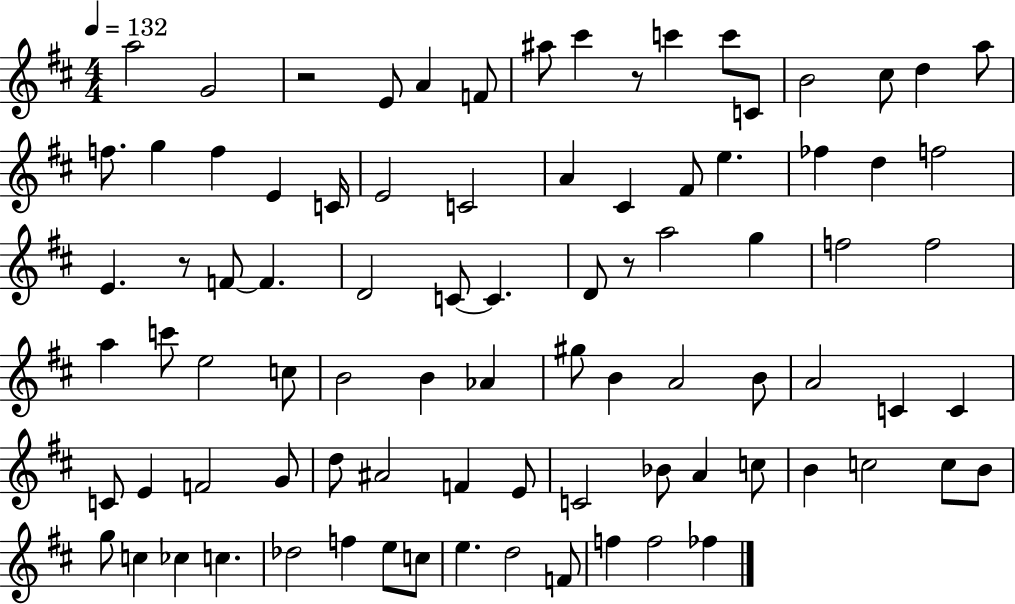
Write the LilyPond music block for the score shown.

{
  \clef treble
  \numericTimeSignature
  \time 4/4
  \key d \major
  \tempo 4 = 132
  a''2 g'2 | r2 e'8 a'4 f'8 | ais''8 cis'''4 r8 c'''4 c'''8 c'8 | b'2 cis''8 d''4 a''8 | \break f''8. g''4 f''4 e'4 c'16 | e'2 c'2 | a'4 cis'4 fis'8 e''4. | fes''4 d''4 f''2 | \break e'4. r8 f'8~ f'4. | d'2 c'8~ c'4. | d'8 r8 a''2 g''4 | f''2 f''2 | \break a''4 c'''8 e''2 c''8 | b'2 b'4 aes'4 | gis''8 b'4 a'2 b'8 | a'2 c'4 c'4 | \break c'8 e'4 f'2 g'8 | d''8 ais'2 f'4 e'8 | c'2 bes'8 a'4 c''8 | b'4 c''2 c''8 b'8 | \break g''8 c''4 ces''4 c''4. | des''2 f''4 e''8 c''8 | e''4. d''2 f'8 | f''4 f''2 fes''4 | \break \bar "|."
}